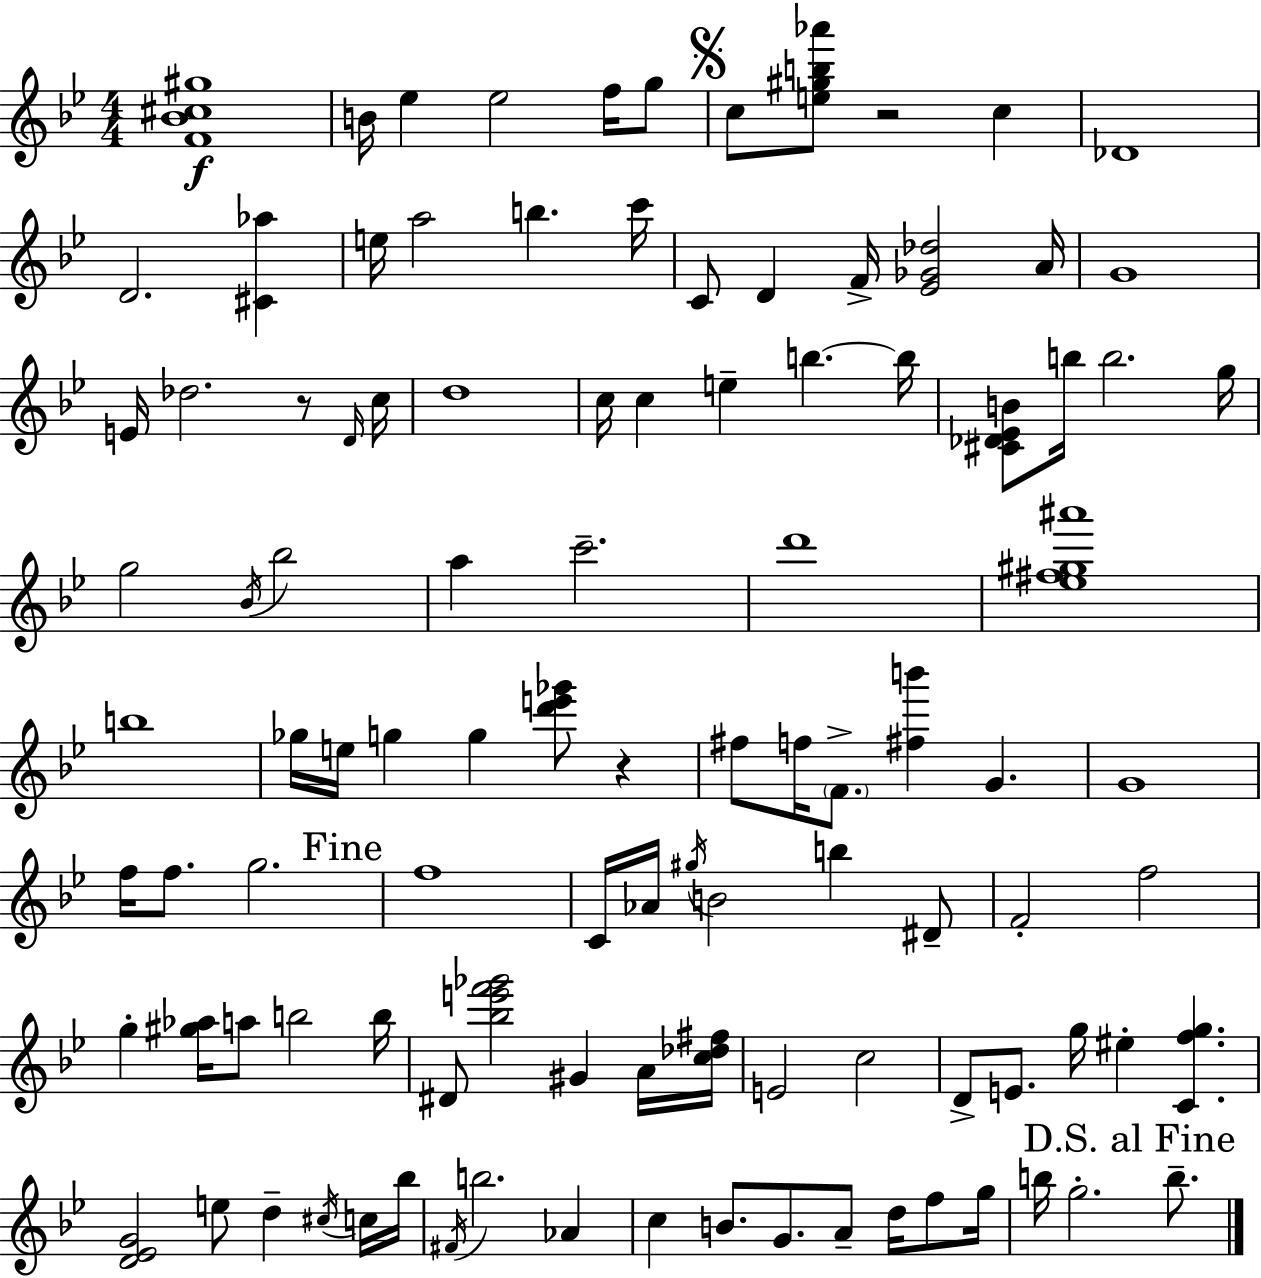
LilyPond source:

{
  \clef treble
  \numericTimeSignature
  \time 4/4
  \key bes \major
  <f' bes' cis'' gis''>1\f | b'16 ees''4 ees''2 f''16 g''8 | \mark \markup { \musicglyph "scripts.segno" } c''8 <e'' gis'' b'' aes'''>8 r2 c''4 | des'1 | \break d'2. <cis' aes''>4 | e''16 a''2 b''4. c'''16 | c'8 d'4 f'16-> <ees' ges' des''>2 a'16 | g'1 | \break e'16 des''2. r8 \grace { d'16 } c''16 | d''1 | c''16 c''4 e''4-- b''4.~ b''16 | <cis' des' ees' b'>8 b''16 b''2. g''16 | \break g''2 \acciaccatura { bes'16 } bes''2 | a''4 c'''2.-- | d'''1 | <ees'' fis'' gis'' ais'''>1 | \break b''1 | ges''16 e''16 g''4 g''4 <d''' e''' ges'''>8 r4 | fis''8 f''16 \parenthesize f'8.-> <fis'' b'''>4 g'4. | g'1 | \break f''16 f''8. g''2. | \once \override Score.RehearsalMark.break-visibility = #begin-of-line-invisible \once \override Score.RehearsalMark.self-alignment-X = #RIGHT \mark "Fine" f''1 | c'16 aes'16 \acciaccatura { gis''16 } b'2 b''4 dis'8-- | f'2-. f''2 | \break g''4-. <gis'' aes''>16 a''8 b''2 b''16 | dis'8 <bes'' e''' f''' ges'''>2 gis'4 a'16 <c'' des'' fis''>16 | e'2 c''2 | d'8-> e'8. g''16 eis''4-. <c' f'' g''>4. | \break <d' ees' g'>2 e''8 d''4-- \acciaccatura { cis''16 } c''16 bes''16 | \acciaccatura { fis'16 } b''2. aes'4 | c''4 b'8. g'8. a'8-- d''16 f''8 g''16 | b''16 g''2.-. b''8.-- | \break \once \override Score.RehearsalMark.break-visibility = #begin-of-line-invisible \once \override Score.RehearsalMark.self-alignment-X = #RIGHT \mark "D.S. al Fine" \bar "|."
}